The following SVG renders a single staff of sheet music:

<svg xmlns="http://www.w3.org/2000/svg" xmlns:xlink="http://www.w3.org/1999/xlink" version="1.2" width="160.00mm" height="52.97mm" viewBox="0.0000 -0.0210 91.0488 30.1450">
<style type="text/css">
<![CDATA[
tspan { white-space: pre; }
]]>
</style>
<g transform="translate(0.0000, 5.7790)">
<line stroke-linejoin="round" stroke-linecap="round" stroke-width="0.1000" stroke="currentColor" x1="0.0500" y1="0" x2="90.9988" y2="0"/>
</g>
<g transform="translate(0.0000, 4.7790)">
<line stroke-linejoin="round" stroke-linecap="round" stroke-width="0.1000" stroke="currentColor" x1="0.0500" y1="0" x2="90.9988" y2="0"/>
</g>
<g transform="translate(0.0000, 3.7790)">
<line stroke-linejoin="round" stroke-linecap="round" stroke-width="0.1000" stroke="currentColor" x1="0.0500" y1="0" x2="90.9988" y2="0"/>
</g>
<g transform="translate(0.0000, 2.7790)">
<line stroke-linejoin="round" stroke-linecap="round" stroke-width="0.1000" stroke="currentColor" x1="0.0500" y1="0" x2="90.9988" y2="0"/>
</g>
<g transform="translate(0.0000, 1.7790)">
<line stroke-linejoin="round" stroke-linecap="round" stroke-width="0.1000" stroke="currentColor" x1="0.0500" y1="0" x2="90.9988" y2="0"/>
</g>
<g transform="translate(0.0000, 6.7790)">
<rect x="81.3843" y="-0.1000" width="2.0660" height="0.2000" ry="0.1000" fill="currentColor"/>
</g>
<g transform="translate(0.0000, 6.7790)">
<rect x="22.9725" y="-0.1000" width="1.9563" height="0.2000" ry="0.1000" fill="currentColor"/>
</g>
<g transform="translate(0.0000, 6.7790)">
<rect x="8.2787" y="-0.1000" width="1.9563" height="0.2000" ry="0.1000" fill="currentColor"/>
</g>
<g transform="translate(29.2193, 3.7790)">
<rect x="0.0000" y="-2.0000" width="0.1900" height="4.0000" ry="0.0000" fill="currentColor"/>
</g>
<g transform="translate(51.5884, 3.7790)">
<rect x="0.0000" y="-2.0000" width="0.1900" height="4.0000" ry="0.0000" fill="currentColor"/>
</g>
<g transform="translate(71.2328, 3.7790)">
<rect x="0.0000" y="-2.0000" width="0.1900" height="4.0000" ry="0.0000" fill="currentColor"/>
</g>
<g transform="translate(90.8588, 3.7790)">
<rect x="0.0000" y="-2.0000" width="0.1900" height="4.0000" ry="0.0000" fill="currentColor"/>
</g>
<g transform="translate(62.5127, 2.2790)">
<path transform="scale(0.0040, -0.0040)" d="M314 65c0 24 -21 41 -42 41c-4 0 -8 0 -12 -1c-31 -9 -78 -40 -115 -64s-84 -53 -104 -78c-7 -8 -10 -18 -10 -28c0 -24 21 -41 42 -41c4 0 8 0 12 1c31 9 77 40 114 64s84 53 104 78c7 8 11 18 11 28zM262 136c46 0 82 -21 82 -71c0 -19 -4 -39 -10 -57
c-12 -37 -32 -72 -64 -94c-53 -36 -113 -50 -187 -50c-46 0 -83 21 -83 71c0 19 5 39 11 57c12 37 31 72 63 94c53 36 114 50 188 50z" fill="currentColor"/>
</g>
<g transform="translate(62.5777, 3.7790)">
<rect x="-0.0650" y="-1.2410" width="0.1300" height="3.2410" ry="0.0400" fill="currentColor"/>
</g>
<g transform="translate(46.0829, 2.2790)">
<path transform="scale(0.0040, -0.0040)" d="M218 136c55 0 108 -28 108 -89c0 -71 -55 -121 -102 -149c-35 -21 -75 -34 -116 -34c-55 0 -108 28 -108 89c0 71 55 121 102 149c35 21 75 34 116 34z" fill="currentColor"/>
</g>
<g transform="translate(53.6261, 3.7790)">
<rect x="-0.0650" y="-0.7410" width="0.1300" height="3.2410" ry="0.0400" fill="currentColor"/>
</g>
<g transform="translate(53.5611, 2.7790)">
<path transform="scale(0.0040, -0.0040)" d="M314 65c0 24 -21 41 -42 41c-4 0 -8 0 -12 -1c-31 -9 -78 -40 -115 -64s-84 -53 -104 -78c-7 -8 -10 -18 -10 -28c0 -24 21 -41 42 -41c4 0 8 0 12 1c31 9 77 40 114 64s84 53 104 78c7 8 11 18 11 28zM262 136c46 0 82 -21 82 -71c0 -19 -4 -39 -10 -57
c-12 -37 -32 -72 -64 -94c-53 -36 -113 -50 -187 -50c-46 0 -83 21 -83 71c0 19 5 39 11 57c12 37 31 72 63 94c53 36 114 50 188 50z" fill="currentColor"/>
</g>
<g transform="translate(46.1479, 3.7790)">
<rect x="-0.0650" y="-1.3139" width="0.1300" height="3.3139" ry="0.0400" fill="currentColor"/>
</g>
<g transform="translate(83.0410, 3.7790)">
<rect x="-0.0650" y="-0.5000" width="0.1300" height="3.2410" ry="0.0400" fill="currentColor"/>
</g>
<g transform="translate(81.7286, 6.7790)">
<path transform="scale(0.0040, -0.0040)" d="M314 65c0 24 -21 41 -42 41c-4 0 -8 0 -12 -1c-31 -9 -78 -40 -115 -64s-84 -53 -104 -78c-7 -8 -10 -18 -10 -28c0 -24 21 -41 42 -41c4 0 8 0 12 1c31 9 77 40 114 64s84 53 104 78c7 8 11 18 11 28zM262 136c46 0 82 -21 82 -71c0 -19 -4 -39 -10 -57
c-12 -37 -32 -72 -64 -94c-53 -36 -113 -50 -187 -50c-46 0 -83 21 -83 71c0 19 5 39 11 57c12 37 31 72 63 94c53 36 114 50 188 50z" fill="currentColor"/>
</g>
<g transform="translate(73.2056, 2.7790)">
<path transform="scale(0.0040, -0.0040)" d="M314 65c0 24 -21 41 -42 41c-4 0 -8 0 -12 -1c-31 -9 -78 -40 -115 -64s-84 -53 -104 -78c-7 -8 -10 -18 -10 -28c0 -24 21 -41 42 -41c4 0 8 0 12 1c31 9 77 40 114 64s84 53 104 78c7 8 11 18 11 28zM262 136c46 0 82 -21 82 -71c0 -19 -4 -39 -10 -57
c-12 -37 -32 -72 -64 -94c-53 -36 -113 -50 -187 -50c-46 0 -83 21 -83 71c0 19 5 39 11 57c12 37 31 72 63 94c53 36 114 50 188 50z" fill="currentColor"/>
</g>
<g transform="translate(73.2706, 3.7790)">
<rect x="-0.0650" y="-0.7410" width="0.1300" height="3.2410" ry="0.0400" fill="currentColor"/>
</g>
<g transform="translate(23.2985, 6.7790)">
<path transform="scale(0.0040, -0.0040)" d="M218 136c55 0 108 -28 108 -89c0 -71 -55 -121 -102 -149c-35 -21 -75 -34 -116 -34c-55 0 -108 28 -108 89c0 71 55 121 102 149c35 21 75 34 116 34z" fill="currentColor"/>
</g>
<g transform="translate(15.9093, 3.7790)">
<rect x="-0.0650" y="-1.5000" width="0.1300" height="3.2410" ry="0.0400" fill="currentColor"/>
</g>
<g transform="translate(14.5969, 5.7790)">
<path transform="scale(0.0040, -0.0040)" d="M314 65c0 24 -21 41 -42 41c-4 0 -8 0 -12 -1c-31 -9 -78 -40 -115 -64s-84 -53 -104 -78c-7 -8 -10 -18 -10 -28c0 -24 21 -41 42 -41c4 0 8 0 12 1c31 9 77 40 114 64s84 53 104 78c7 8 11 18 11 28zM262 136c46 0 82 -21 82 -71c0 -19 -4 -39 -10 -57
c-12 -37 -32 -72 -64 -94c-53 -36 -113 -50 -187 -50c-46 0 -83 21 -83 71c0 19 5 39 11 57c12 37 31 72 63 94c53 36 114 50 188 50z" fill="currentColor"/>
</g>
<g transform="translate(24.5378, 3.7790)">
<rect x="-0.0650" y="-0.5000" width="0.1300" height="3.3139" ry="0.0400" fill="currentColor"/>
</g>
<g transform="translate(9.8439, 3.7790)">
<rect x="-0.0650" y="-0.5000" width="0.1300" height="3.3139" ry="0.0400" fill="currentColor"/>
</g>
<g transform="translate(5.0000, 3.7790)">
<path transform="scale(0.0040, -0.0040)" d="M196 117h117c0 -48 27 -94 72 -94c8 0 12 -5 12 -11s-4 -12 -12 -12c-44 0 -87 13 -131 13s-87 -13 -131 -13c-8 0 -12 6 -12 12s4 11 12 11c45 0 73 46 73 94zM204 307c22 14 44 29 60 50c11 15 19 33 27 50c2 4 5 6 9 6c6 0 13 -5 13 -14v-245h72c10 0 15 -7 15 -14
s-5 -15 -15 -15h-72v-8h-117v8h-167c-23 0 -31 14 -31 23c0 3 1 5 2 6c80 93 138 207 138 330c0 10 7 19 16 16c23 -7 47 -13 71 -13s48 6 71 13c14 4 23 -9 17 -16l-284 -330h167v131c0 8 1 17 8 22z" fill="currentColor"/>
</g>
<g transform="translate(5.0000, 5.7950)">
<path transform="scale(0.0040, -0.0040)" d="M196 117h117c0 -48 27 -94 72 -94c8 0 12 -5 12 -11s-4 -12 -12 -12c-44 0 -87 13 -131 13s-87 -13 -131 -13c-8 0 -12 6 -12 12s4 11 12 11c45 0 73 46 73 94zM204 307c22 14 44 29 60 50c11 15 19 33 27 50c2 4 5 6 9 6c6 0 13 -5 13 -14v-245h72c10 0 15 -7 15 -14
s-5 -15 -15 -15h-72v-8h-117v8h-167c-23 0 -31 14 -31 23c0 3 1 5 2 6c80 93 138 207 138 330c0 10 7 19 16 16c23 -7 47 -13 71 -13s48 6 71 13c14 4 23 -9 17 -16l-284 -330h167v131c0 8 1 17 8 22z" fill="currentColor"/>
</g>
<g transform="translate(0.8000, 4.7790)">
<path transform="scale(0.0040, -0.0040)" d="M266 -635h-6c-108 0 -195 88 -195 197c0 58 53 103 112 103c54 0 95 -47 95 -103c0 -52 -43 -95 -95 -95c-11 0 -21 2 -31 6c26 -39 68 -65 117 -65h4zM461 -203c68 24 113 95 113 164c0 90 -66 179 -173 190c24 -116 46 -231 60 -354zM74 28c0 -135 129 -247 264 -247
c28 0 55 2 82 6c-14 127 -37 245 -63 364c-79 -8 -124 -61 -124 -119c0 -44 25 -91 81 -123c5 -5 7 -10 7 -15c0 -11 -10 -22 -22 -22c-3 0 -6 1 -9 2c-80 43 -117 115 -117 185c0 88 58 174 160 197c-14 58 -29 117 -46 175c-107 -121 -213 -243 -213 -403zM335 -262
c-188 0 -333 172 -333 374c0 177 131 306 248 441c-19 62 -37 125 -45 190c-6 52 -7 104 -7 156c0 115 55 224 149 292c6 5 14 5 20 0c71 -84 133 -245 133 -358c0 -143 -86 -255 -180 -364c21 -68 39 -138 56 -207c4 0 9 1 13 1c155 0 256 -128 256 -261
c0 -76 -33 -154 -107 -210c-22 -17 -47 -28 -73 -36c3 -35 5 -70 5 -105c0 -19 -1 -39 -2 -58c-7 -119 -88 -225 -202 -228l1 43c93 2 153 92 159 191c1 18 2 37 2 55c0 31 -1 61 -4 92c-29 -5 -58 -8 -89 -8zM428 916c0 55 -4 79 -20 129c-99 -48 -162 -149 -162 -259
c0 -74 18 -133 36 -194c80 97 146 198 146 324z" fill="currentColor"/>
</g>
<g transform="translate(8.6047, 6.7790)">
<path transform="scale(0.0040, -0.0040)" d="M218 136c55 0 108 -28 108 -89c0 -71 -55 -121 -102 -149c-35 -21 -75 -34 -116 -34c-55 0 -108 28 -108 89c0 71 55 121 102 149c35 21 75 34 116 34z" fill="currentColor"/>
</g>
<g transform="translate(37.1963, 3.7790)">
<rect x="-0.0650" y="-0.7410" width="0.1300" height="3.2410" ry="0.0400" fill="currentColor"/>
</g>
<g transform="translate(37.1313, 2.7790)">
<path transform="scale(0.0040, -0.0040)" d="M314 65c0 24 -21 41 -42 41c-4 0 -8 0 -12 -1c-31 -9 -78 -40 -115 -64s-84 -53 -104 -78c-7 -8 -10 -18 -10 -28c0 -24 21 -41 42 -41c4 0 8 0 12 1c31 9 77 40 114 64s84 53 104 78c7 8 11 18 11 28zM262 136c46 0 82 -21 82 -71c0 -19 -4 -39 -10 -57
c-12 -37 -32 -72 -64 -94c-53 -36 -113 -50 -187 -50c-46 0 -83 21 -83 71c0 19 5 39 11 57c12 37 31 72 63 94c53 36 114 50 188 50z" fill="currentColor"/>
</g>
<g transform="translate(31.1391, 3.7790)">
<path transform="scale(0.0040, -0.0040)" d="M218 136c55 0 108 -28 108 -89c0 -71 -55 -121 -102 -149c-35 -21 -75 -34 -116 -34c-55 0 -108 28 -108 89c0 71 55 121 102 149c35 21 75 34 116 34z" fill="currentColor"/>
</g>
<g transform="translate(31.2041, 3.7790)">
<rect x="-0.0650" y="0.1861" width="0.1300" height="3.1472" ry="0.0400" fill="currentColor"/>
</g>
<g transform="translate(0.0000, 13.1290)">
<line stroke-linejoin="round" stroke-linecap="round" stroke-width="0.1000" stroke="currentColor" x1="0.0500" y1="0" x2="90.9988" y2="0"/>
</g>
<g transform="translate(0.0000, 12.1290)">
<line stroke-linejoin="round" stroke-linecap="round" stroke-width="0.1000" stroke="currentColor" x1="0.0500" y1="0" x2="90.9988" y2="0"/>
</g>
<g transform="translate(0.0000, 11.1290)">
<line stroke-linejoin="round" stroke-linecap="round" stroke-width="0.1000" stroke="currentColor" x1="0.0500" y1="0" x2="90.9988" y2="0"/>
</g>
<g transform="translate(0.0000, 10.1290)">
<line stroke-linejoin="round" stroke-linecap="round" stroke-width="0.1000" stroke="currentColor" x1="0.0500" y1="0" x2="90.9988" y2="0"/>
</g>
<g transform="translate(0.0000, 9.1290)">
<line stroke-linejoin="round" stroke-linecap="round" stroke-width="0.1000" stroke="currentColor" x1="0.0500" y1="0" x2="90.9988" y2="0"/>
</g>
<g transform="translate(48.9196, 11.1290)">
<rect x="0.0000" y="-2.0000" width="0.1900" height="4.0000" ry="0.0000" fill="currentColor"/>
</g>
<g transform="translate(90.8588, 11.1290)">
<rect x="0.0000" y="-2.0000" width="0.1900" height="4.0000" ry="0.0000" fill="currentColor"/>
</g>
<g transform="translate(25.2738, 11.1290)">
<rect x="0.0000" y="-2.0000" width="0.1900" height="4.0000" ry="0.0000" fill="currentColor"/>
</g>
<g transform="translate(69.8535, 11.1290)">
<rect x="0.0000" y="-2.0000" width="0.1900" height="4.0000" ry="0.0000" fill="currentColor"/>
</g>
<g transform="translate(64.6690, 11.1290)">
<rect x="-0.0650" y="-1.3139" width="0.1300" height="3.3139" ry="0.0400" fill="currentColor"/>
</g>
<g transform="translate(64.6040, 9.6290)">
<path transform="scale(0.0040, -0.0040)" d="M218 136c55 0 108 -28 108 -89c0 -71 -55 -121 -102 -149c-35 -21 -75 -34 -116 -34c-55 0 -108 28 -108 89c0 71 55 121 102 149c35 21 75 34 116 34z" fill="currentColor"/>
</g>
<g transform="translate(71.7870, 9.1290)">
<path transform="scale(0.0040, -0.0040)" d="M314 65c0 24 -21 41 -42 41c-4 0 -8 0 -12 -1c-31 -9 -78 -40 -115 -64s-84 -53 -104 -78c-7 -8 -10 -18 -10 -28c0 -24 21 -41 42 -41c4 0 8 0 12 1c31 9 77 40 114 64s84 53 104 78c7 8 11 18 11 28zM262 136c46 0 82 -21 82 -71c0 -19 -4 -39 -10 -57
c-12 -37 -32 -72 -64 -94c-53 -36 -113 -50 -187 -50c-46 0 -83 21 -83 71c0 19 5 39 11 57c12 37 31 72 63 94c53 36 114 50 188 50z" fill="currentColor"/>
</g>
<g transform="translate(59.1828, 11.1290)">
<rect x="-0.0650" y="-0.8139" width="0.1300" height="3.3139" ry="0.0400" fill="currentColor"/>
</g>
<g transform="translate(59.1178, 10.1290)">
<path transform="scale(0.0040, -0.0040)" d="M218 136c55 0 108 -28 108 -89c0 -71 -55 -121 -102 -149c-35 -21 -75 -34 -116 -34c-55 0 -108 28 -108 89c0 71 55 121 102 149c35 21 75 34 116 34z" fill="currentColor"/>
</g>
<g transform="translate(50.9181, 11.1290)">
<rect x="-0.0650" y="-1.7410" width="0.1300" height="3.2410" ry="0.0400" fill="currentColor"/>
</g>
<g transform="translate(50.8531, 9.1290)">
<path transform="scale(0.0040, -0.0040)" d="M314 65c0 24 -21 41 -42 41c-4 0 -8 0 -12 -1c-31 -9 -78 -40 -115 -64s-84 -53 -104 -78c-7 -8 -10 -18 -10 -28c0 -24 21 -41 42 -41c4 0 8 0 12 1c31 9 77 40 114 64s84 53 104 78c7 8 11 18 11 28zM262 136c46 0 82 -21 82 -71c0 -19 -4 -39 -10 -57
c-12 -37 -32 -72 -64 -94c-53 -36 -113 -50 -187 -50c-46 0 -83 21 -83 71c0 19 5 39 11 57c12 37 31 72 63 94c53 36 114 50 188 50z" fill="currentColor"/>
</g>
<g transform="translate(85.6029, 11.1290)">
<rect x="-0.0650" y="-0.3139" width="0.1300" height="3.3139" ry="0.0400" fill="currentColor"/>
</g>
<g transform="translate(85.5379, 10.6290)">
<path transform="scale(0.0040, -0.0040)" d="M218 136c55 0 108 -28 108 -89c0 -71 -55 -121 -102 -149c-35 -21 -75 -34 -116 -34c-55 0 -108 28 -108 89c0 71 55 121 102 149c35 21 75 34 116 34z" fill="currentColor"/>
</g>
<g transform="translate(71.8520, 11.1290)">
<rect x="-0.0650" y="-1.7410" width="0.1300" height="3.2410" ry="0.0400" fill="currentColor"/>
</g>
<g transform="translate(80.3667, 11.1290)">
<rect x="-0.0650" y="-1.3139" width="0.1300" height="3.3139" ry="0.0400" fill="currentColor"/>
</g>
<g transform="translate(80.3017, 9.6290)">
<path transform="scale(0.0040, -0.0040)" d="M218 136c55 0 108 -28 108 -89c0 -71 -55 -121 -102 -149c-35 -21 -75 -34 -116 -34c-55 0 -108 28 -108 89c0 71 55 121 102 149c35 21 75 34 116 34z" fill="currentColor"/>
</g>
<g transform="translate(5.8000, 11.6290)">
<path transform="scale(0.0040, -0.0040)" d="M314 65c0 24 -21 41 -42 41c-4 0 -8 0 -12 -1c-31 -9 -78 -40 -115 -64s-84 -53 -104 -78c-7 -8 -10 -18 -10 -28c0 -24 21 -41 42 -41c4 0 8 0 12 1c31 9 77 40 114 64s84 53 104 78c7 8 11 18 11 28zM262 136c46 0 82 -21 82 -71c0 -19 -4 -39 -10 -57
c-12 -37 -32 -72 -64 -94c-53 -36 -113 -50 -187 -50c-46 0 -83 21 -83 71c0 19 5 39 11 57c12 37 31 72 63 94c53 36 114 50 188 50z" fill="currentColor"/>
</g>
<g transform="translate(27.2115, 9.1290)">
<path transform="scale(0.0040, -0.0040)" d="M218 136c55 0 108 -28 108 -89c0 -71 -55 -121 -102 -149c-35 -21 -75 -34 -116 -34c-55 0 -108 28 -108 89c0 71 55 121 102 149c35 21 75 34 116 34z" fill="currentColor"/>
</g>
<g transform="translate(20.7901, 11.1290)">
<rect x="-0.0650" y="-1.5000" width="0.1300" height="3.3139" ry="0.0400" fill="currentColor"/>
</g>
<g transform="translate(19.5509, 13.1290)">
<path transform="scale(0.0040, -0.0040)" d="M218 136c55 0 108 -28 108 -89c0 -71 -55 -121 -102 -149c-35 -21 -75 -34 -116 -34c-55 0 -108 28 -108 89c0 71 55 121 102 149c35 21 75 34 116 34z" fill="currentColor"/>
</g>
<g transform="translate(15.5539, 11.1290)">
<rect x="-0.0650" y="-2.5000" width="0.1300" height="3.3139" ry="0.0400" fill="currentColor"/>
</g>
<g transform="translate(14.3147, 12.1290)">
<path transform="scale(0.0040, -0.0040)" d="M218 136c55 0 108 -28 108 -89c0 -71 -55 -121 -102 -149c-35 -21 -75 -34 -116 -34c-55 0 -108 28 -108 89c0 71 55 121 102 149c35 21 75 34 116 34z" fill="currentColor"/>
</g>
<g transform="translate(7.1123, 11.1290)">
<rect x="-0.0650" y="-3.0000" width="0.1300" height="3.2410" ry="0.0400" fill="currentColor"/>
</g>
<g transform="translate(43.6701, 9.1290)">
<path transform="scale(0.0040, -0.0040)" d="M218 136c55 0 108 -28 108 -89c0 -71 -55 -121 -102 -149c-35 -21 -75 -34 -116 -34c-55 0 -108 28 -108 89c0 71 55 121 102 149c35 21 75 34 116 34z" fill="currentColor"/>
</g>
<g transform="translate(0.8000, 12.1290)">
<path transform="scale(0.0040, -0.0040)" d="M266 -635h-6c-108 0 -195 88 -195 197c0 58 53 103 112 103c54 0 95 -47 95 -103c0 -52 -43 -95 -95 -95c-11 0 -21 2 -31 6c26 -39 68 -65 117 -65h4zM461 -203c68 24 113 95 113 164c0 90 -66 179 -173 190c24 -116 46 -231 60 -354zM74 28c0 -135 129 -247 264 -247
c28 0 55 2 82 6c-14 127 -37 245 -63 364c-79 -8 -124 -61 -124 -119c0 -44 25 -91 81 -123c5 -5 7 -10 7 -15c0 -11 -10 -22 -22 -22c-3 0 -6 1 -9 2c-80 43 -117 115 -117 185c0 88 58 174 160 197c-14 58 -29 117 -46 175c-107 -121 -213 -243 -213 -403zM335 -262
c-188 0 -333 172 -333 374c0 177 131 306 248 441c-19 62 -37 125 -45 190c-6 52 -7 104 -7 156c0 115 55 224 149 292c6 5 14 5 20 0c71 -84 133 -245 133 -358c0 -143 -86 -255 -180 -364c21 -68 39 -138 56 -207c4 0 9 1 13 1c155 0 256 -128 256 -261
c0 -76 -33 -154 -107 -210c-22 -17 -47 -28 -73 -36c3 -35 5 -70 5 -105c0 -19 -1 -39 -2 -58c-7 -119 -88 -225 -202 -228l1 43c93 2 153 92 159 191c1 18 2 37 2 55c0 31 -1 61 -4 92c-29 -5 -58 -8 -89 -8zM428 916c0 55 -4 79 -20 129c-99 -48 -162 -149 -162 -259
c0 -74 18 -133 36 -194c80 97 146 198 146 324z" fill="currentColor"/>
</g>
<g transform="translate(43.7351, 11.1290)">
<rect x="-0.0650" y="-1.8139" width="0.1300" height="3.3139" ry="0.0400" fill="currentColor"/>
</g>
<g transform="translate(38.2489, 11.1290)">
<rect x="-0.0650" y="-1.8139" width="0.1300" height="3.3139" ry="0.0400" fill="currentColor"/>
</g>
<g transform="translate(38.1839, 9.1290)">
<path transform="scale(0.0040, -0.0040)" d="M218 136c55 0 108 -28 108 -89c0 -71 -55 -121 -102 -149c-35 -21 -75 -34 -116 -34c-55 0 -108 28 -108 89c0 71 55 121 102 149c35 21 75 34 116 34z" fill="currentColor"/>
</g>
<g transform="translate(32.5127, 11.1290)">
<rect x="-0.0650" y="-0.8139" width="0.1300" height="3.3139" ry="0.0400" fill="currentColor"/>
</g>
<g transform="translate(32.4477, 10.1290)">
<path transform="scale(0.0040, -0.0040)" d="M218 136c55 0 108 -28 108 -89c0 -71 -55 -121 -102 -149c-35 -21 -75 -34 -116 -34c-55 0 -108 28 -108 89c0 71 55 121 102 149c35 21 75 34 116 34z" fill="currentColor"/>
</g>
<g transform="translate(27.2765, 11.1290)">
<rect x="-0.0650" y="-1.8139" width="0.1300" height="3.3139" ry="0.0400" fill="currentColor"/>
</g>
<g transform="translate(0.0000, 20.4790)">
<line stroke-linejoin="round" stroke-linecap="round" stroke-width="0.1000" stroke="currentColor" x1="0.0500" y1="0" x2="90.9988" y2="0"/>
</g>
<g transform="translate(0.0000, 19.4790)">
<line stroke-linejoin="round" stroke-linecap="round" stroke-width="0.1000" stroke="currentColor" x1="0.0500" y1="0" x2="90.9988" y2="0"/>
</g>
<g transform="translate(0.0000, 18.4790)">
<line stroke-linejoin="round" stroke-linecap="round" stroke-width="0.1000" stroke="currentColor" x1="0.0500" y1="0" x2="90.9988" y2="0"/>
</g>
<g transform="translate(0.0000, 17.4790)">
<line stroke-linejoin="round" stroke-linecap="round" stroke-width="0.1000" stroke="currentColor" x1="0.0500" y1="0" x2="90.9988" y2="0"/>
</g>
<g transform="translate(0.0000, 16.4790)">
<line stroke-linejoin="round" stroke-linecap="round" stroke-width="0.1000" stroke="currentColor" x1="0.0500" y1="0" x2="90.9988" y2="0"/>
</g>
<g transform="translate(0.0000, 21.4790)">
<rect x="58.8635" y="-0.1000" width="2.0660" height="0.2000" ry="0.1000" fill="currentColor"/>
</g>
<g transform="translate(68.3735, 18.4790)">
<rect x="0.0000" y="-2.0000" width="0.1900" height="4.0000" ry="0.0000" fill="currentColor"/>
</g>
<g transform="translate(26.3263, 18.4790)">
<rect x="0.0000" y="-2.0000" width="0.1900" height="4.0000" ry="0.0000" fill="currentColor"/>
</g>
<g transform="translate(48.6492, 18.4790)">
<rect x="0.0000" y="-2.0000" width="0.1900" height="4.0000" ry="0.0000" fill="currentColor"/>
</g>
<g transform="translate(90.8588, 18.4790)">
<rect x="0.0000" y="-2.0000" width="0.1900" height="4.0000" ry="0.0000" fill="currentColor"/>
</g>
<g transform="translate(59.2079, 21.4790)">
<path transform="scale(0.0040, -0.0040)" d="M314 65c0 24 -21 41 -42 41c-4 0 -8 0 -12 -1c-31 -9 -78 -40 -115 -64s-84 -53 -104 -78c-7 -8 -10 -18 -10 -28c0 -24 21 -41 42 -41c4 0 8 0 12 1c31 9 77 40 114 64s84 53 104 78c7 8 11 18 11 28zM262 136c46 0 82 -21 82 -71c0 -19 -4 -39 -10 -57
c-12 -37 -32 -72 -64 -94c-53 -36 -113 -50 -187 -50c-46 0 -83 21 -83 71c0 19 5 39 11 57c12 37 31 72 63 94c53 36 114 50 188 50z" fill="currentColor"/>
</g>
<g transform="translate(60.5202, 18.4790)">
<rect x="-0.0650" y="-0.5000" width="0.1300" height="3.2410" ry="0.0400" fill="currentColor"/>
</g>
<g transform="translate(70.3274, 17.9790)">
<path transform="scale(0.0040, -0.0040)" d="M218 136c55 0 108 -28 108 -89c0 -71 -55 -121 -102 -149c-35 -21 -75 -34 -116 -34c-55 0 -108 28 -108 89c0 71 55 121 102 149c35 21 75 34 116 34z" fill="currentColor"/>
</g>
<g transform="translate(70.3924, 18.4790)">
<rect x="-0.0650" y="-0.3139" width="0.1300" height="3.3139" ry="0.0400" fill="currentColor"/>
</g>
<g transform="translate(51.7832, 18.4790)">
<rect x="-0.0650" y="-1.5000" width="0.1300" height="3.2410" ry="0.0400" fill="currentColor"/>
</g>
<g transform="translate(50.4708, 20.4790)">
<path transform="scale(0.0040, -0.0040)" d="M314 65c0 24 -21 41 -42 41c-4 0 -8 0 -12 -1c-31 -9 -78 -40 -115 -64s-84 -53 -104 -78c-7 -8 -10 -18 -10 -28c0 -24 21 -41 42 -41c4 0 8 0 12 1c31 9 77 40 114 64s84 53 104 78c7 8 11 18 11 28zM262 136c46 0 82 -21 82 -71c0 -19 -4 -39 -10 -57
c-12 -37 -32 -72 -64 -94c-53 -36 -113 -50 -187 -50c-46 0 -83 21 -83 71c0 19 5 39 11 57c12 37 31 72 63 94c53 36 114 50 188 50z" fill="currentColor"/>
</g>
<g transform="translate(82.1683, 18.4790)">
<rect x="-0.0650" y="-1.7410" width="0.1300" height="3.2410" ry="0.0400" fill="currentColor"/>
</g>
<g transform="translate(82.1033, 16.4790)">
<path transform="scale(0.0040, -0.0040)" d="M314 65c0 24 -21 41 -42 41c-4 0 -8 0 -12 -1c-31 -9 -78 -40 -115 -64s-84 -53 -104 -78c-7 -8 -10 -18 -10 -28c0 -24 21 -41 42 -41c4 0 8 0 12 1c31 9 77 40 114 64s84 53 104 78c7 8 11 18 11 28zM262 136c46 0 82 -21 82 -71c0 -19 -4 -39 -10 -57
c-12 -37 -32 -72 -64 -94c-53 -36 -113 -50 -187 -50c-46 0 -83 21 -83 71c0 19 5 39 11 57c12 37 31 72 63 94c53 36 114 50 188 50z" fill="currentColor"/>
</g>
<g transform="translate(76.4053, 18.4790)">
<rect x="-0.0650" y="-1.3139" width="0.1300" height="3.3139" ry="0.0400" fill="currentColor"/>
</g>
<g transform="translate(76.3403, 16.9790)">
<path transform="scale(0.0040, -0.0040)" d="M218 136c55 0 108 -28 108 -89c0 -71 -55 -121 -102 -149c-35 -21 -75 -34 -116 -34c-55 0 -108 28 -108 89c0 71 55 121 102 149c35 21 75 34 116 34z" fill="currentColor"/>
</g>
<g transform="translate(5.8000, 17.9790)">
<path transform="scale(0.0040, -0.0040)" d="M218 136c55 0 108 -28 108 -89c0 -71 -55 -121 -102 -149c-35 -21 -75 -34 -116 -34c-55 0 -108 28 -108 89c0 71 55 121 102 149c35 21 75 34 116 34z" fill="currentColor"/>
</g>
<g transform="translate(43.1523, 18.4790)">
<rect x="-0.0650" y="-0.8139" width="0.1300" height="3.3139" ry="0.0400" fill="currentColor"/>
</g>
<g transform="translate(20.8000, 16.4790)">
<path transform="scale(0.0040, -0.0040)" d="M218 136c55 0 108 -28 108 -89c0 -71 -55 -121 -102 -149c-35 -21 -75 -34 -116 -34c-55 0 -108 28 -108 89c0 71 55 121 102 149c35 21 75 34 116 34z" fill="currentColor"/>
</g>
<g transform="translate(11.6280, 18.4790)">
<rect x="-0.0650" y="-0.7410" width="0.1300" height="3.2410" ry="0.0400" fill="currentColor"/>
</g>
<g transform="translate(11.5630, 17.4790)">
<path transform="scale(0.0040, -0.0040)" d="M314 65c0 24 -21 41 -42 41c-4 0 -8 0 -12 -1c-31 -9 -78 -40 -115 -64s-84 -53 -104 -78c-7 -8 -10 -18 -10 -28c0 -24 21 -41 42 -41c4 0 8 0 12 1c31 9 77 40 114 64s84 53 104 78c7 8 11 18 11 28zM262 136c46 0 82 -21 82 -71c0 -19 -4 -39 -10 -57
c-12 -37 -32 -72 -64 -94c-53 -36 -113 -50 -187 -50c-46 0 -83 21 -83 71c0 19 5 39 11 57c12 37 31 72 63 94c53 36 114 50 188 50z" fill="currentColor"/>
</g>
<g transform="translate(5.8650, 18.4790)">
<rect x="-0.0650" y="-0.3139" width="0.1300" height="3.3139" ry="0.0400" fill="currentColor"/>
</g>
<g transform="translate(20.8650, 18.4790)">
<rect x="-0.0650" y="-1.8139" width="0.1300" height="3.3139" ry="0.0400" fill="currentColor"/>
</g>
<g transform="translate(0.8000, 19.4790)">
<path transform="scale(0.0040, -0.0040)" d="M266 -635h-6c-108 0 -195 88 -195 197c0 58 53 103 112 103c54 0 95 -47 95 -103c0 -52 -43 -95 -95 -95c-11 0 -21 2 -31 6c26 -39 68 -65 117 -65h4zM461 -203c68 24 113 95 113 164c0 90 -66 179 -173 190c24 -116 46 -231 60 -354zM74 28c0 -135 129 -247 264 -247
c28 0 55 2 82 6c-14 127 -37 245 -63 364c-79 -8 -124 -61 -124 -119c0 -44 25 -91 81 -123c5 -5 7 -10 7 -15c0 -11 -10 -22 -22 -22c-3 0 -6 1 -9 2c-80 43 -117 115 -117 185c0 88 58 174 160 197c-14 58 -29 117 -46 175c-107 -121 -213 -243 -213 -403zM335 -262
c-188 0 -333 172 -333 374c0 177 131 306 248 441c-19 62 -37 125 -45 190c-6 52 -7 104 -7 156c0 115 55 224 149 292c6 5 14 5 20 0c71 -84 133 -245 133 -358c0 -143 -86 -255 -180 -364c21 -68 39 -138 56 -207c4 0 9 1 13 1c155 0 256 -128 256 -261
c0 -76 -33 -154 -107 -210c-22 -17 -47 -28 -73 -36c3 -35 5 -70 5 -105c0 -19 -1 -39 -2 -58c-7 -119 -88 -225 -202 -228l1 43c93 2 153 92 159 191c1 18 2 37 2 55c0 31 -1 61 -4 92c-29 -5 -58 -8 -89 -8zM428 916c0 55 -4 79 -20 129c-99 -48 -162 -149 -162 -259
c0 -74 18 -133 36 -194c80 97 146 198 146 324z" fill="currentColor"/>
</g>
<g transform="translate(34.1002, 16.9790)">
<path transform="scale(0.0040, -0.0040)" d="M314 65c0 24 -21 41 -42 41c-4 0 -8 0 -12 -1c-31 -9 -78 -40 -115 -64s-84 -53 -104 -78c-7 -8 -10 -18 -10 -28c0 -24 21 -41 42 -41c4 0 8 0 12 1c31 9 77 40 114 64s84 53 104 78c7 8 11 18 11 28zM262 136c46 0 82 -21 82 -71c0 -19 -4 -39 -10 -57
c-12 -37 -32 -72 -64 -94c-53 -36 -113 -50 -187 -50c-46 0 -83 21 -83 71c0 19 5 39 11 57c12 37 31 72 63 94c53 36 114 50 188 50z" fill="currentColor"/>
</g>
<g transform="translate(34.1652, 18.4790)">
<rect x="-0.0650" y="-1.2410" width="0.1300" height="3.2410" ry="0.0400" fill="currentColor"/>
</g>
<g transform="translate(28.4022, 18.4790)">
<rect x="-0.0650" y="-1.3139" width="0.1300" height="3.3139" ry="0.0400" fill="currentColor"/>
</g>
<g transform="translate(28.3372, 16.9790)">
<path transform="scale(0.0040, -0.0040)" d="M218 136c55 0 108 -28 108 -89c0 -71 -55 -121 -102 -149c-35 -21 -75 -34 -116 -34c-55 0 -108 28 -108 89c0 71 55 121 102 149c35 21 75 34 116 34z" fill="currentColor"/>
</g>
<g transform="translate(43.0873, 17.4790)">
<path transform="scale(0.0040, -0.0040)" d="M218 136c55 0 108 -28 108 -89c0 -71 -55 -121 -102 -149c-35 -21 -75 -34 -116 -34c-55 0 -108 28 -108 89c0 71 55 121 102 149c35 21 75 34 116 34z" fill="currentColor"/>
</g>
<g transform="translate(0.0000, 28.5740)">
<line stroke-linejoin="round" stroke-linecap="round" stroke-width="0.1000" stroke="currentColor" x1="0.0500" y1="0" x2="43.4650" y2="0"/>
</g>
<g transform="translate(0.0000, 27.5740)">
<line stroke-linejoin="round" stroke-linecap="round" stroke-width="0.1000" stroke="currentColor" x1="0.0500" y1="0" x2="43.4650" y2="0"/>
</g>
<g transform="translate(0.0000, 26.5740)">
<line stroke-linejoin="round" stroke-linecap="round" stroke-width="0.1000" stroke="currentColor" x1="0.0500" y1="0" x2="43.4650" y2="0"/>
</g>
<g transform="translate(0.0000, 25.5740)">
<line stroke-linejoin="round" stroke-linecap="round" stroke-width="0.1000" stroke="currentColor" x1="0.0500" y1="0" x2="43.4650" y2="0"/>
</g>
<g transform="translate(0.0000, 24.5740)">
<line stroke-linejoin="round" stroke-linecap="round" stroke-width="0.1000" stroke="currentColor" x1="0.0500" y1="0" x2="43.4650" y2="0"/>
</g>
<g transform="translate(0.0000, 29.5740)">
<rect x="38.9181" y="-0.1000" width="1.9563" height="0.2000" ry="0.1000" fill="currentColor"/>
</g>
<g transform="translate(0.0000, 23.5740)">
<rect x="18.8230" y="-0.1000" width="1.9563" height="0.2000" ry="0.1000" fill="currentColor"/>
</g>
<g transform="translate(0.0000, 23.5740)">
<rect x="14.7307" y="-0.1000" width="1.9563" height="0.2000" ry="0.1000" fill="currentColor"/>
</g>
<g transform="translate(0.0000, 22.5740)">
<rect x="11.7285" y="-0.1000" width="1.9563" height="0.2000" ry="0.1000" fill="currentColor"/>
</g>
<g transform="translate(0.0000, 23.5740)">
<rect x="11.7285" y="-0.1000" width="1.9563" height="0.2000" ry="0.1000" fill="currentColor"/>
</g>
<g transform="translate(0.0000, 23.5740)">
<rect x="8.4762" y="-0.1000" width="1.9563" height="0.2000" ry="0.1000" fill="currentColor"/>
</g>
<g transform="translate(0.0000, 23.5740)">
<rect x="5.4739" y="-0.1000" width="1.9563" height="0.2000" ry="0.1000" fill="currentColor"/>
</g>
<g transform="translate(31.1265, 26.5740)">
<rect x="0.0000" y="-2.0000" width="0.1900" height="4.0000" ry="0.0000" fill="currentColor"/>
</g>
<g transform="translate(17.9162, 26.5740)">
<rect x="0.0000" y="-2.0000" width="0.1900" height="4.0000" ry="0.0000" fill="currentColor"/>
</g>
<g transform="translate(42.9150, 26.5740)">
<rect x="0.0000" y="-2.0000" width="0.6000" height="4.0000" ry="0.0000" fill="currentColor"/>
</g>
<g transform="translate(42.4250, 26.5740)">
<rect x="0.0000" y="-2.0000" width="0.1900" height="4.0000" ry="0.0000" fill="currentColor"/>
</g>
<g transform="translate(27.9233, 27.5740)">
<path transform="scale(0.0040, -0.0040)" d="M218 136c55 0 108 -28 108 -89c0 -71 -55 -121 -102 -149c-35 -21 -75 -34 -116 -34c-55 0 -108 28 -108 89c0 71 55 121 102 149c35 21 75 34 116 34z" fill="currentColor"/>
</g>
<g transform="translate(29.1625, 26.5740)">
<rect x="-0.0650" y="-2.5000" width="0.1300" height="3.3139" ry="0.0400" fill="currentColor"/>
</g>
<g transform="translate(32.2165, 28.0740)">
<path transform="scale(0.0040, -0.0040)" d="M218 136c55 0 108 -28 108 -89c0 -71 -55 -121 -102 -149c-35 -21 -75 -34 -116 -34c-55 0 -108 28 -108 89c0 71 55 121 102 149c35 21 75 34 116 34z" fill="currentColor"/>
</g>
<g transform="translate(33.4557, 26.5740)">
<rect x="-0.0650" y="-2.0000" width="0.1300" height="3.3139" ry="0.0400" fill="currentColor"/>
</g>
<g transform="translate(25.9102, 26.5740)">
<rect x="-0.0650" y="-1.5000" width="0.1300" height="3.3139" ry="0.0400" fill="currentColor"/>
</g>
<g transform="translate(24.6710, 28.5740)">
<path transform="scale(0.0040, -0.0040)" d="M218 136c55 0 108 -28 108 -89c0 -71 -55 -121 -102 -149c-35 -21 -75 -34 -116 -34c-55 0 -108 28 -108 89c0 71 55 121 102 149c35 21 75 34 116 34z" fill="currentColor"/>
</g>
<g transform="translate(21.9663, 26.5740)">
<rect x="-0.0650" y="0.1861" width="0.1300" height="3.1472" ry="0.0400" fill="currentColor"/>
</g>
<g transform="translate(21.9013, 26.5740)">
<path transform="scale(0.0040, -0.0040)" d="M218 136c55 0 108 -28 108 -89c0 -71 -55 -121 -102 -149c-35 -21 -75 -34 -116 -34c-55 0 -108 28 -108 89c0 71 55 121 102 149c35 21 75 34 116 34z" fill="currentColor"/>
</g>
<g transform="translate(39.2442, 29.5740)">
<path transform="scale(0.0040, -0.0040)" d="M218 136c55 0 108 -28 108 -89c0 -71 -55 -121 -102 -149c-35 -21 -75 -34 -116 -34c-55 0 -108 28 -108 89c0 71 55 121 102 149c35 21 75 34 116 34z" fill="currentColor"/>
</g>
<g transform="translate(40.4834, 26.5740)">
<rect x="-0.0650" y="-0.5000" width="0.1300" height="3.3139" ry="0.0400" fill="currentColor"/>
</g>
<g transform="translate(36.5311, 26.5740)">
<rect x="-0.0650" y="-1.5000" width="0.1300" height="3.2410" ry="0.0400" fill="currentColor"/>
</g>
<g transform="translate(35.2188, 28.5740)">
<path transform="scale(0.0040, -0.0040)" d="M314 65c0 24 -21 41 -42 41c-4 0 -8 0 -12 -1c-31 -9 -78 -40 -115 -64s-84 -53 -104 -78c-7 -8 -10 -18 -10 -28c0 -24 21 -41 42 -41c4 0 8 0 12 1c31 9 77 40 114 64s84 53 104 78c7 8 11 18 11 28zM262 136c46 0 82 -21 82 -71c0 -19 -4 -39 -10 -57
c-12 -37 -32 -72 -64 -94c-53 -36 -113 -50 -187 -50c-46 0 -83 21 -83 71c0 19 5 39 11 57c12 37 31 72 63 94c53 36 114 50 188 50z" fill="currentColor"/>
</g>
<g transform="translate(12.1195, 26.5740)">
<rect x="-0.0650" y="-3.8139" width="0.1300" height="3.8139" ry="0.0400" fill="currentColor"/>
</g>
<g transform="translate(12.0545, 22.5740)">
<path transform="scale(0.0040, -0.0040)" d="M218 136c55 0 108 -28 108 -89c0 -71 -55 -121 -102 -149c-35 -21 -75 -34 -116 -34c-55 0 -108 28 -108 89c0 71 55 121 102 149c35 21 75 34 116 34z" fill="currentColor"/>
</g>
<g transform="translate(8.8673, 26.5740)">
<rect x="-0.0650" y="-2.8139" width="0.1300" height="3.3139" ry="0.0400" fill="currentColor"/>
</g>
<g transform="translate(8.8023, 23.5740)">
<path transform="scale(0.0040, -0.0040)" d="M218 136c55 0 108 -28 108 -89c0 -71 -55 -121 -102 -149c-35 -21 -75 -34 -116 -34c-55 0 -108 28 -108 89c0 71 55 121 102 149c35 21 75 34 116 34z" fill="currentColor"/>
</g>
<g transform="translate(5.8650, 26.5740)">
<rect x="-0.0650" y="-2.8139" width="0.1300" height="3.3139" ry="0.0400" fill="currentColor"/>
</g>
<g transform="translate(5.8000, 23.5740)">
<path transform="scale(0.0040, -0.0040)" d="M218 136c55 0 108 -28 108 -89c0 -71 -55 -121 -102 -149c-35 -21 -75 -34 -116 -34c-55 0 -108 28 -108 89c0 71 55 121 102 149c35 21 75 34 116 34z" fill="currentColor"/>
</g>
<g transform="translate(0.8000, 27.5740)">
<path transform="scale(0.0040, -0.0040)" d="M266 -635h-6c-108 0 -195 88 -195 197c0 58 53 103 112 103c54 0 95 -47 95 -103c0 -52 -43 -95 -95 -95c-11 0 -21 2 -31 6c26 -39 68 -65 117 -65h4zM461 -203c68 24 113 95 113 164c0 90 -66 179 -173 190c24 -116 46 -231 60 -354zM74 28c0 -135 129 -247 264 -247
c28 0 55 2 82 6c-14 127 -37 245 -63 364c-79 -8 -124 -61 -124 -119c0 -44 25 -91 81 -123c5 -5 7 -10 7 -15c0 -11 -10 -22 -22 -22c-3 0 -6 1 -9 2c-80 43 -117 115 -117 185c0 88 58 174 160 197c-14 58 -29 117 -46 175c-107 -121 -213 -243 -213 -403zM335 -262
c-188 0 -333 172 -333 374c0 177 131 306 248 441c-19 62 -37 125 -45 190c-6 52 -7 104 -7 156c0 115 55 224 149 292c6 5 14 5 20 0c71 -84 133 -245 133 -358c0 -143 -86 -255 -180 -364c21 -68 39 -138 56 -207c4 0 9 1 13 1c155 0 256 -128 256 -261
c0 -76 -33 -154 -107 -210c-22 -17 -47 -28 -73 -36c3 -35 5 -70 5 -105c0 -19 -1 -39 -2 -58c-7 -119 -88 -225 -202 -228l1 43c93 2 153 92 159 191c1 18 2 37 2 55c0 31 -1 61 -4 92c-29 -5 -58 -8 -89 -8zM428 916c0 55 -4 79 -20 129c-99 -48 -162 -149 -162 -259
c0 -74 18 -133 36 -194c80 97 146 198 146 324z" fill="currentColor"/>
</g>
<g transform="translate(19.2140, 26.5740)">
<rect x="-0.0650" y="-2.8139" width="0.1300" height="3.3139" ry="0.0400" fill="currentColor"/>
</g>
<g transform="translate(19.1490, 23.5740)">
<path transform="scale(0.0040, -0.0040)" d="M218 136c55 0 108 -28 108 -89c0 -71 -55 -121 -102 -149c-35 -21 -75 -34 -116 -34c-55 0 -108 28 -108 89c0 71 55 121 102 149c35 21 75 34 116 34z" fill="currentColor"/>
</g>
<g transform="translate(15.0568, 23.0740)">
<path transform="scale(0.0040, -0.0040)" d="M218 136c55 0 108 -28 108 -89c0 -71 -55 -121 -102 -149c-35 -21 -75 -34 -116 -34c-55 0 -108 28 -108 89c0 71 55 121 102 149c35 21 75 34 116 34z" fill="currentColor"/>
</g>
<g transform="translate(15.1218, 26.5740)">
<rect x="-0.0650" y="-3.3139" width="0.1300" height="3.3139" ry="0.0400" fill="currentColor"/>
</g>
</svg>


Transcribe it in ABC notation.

X:1
T:
M:4/4
L:1/8
K:C
C2 E4 C2 | B2 d4 e2 | d4 e4 | d4 C4 |
A4 G2 E2 | f2 d2 f2 f2 | f4 d2 e2 | f4 e2 c2 |
c2 d4 f2 | e2 e4 d2 | E4 C4 | c2 e2 f4 |
a2 a2 c'2 b2 | a2 B2 E2 G2 | F2 E4 C2 |]